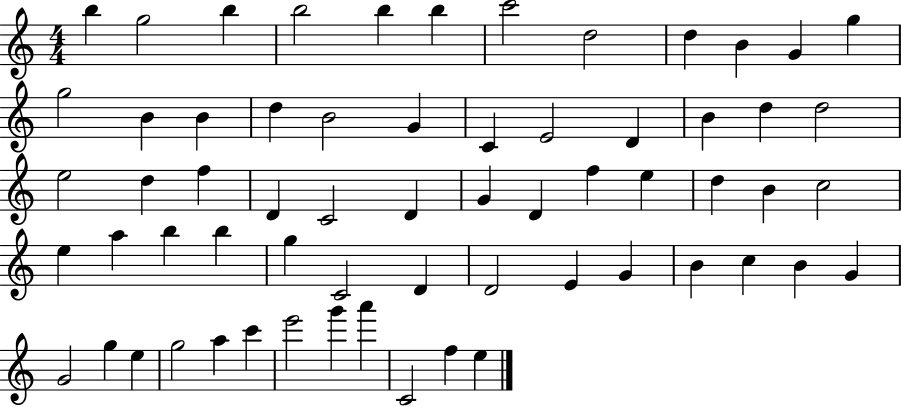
X:1
T:
M:4/4
L:1/8
K:C
b2 g4 b2 | b4 b2 b2 | c'4 d4 | d2 B2 G2 g2 |
g4 B2 B2 | d2 B4 G2 | C2 E4 D2 | B2 d2 d4 |
e4 d2 f2 | D2 C4 D2 | G2 D2 f2 e2 | d2 B2 c4 |
e2 a2 b2 b2 | g2 C4 D2 | D4 E2 G2 | B2 c2 B2 G2 |
G4 g2 e2 | g4 a2 c'2 | e'4 g'2 a'2 | C4 f2 e2 |]